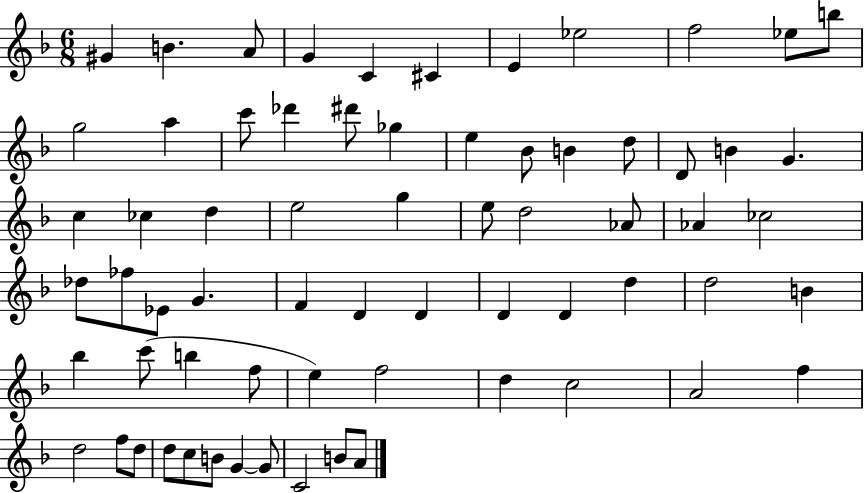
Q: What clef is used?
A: treble